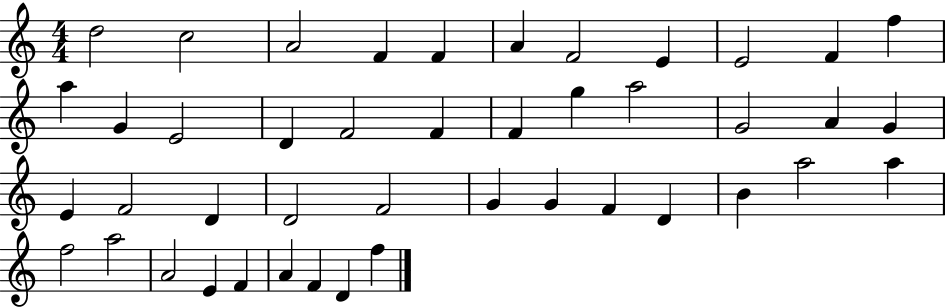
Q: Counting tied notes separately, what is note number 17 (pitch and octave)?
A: F4